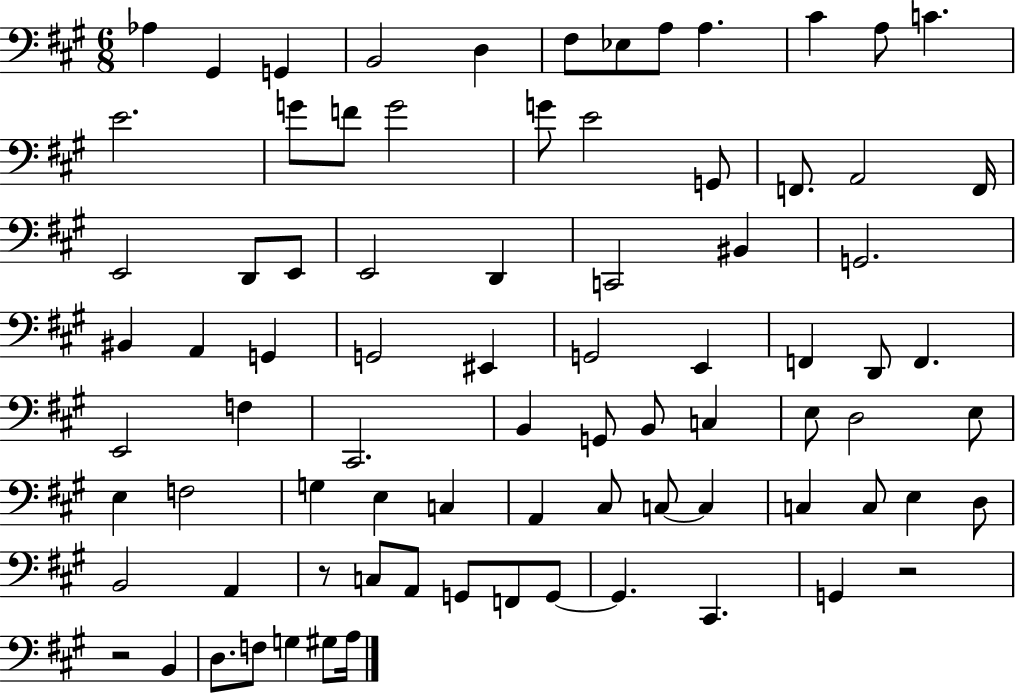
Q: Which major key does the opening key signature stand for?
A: A major